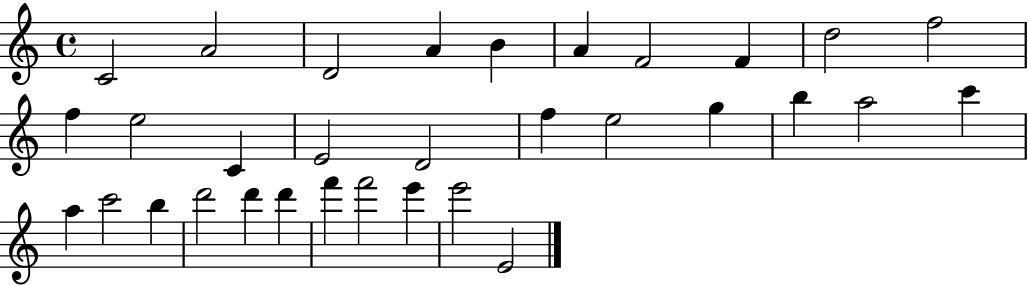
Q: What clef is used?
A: treble